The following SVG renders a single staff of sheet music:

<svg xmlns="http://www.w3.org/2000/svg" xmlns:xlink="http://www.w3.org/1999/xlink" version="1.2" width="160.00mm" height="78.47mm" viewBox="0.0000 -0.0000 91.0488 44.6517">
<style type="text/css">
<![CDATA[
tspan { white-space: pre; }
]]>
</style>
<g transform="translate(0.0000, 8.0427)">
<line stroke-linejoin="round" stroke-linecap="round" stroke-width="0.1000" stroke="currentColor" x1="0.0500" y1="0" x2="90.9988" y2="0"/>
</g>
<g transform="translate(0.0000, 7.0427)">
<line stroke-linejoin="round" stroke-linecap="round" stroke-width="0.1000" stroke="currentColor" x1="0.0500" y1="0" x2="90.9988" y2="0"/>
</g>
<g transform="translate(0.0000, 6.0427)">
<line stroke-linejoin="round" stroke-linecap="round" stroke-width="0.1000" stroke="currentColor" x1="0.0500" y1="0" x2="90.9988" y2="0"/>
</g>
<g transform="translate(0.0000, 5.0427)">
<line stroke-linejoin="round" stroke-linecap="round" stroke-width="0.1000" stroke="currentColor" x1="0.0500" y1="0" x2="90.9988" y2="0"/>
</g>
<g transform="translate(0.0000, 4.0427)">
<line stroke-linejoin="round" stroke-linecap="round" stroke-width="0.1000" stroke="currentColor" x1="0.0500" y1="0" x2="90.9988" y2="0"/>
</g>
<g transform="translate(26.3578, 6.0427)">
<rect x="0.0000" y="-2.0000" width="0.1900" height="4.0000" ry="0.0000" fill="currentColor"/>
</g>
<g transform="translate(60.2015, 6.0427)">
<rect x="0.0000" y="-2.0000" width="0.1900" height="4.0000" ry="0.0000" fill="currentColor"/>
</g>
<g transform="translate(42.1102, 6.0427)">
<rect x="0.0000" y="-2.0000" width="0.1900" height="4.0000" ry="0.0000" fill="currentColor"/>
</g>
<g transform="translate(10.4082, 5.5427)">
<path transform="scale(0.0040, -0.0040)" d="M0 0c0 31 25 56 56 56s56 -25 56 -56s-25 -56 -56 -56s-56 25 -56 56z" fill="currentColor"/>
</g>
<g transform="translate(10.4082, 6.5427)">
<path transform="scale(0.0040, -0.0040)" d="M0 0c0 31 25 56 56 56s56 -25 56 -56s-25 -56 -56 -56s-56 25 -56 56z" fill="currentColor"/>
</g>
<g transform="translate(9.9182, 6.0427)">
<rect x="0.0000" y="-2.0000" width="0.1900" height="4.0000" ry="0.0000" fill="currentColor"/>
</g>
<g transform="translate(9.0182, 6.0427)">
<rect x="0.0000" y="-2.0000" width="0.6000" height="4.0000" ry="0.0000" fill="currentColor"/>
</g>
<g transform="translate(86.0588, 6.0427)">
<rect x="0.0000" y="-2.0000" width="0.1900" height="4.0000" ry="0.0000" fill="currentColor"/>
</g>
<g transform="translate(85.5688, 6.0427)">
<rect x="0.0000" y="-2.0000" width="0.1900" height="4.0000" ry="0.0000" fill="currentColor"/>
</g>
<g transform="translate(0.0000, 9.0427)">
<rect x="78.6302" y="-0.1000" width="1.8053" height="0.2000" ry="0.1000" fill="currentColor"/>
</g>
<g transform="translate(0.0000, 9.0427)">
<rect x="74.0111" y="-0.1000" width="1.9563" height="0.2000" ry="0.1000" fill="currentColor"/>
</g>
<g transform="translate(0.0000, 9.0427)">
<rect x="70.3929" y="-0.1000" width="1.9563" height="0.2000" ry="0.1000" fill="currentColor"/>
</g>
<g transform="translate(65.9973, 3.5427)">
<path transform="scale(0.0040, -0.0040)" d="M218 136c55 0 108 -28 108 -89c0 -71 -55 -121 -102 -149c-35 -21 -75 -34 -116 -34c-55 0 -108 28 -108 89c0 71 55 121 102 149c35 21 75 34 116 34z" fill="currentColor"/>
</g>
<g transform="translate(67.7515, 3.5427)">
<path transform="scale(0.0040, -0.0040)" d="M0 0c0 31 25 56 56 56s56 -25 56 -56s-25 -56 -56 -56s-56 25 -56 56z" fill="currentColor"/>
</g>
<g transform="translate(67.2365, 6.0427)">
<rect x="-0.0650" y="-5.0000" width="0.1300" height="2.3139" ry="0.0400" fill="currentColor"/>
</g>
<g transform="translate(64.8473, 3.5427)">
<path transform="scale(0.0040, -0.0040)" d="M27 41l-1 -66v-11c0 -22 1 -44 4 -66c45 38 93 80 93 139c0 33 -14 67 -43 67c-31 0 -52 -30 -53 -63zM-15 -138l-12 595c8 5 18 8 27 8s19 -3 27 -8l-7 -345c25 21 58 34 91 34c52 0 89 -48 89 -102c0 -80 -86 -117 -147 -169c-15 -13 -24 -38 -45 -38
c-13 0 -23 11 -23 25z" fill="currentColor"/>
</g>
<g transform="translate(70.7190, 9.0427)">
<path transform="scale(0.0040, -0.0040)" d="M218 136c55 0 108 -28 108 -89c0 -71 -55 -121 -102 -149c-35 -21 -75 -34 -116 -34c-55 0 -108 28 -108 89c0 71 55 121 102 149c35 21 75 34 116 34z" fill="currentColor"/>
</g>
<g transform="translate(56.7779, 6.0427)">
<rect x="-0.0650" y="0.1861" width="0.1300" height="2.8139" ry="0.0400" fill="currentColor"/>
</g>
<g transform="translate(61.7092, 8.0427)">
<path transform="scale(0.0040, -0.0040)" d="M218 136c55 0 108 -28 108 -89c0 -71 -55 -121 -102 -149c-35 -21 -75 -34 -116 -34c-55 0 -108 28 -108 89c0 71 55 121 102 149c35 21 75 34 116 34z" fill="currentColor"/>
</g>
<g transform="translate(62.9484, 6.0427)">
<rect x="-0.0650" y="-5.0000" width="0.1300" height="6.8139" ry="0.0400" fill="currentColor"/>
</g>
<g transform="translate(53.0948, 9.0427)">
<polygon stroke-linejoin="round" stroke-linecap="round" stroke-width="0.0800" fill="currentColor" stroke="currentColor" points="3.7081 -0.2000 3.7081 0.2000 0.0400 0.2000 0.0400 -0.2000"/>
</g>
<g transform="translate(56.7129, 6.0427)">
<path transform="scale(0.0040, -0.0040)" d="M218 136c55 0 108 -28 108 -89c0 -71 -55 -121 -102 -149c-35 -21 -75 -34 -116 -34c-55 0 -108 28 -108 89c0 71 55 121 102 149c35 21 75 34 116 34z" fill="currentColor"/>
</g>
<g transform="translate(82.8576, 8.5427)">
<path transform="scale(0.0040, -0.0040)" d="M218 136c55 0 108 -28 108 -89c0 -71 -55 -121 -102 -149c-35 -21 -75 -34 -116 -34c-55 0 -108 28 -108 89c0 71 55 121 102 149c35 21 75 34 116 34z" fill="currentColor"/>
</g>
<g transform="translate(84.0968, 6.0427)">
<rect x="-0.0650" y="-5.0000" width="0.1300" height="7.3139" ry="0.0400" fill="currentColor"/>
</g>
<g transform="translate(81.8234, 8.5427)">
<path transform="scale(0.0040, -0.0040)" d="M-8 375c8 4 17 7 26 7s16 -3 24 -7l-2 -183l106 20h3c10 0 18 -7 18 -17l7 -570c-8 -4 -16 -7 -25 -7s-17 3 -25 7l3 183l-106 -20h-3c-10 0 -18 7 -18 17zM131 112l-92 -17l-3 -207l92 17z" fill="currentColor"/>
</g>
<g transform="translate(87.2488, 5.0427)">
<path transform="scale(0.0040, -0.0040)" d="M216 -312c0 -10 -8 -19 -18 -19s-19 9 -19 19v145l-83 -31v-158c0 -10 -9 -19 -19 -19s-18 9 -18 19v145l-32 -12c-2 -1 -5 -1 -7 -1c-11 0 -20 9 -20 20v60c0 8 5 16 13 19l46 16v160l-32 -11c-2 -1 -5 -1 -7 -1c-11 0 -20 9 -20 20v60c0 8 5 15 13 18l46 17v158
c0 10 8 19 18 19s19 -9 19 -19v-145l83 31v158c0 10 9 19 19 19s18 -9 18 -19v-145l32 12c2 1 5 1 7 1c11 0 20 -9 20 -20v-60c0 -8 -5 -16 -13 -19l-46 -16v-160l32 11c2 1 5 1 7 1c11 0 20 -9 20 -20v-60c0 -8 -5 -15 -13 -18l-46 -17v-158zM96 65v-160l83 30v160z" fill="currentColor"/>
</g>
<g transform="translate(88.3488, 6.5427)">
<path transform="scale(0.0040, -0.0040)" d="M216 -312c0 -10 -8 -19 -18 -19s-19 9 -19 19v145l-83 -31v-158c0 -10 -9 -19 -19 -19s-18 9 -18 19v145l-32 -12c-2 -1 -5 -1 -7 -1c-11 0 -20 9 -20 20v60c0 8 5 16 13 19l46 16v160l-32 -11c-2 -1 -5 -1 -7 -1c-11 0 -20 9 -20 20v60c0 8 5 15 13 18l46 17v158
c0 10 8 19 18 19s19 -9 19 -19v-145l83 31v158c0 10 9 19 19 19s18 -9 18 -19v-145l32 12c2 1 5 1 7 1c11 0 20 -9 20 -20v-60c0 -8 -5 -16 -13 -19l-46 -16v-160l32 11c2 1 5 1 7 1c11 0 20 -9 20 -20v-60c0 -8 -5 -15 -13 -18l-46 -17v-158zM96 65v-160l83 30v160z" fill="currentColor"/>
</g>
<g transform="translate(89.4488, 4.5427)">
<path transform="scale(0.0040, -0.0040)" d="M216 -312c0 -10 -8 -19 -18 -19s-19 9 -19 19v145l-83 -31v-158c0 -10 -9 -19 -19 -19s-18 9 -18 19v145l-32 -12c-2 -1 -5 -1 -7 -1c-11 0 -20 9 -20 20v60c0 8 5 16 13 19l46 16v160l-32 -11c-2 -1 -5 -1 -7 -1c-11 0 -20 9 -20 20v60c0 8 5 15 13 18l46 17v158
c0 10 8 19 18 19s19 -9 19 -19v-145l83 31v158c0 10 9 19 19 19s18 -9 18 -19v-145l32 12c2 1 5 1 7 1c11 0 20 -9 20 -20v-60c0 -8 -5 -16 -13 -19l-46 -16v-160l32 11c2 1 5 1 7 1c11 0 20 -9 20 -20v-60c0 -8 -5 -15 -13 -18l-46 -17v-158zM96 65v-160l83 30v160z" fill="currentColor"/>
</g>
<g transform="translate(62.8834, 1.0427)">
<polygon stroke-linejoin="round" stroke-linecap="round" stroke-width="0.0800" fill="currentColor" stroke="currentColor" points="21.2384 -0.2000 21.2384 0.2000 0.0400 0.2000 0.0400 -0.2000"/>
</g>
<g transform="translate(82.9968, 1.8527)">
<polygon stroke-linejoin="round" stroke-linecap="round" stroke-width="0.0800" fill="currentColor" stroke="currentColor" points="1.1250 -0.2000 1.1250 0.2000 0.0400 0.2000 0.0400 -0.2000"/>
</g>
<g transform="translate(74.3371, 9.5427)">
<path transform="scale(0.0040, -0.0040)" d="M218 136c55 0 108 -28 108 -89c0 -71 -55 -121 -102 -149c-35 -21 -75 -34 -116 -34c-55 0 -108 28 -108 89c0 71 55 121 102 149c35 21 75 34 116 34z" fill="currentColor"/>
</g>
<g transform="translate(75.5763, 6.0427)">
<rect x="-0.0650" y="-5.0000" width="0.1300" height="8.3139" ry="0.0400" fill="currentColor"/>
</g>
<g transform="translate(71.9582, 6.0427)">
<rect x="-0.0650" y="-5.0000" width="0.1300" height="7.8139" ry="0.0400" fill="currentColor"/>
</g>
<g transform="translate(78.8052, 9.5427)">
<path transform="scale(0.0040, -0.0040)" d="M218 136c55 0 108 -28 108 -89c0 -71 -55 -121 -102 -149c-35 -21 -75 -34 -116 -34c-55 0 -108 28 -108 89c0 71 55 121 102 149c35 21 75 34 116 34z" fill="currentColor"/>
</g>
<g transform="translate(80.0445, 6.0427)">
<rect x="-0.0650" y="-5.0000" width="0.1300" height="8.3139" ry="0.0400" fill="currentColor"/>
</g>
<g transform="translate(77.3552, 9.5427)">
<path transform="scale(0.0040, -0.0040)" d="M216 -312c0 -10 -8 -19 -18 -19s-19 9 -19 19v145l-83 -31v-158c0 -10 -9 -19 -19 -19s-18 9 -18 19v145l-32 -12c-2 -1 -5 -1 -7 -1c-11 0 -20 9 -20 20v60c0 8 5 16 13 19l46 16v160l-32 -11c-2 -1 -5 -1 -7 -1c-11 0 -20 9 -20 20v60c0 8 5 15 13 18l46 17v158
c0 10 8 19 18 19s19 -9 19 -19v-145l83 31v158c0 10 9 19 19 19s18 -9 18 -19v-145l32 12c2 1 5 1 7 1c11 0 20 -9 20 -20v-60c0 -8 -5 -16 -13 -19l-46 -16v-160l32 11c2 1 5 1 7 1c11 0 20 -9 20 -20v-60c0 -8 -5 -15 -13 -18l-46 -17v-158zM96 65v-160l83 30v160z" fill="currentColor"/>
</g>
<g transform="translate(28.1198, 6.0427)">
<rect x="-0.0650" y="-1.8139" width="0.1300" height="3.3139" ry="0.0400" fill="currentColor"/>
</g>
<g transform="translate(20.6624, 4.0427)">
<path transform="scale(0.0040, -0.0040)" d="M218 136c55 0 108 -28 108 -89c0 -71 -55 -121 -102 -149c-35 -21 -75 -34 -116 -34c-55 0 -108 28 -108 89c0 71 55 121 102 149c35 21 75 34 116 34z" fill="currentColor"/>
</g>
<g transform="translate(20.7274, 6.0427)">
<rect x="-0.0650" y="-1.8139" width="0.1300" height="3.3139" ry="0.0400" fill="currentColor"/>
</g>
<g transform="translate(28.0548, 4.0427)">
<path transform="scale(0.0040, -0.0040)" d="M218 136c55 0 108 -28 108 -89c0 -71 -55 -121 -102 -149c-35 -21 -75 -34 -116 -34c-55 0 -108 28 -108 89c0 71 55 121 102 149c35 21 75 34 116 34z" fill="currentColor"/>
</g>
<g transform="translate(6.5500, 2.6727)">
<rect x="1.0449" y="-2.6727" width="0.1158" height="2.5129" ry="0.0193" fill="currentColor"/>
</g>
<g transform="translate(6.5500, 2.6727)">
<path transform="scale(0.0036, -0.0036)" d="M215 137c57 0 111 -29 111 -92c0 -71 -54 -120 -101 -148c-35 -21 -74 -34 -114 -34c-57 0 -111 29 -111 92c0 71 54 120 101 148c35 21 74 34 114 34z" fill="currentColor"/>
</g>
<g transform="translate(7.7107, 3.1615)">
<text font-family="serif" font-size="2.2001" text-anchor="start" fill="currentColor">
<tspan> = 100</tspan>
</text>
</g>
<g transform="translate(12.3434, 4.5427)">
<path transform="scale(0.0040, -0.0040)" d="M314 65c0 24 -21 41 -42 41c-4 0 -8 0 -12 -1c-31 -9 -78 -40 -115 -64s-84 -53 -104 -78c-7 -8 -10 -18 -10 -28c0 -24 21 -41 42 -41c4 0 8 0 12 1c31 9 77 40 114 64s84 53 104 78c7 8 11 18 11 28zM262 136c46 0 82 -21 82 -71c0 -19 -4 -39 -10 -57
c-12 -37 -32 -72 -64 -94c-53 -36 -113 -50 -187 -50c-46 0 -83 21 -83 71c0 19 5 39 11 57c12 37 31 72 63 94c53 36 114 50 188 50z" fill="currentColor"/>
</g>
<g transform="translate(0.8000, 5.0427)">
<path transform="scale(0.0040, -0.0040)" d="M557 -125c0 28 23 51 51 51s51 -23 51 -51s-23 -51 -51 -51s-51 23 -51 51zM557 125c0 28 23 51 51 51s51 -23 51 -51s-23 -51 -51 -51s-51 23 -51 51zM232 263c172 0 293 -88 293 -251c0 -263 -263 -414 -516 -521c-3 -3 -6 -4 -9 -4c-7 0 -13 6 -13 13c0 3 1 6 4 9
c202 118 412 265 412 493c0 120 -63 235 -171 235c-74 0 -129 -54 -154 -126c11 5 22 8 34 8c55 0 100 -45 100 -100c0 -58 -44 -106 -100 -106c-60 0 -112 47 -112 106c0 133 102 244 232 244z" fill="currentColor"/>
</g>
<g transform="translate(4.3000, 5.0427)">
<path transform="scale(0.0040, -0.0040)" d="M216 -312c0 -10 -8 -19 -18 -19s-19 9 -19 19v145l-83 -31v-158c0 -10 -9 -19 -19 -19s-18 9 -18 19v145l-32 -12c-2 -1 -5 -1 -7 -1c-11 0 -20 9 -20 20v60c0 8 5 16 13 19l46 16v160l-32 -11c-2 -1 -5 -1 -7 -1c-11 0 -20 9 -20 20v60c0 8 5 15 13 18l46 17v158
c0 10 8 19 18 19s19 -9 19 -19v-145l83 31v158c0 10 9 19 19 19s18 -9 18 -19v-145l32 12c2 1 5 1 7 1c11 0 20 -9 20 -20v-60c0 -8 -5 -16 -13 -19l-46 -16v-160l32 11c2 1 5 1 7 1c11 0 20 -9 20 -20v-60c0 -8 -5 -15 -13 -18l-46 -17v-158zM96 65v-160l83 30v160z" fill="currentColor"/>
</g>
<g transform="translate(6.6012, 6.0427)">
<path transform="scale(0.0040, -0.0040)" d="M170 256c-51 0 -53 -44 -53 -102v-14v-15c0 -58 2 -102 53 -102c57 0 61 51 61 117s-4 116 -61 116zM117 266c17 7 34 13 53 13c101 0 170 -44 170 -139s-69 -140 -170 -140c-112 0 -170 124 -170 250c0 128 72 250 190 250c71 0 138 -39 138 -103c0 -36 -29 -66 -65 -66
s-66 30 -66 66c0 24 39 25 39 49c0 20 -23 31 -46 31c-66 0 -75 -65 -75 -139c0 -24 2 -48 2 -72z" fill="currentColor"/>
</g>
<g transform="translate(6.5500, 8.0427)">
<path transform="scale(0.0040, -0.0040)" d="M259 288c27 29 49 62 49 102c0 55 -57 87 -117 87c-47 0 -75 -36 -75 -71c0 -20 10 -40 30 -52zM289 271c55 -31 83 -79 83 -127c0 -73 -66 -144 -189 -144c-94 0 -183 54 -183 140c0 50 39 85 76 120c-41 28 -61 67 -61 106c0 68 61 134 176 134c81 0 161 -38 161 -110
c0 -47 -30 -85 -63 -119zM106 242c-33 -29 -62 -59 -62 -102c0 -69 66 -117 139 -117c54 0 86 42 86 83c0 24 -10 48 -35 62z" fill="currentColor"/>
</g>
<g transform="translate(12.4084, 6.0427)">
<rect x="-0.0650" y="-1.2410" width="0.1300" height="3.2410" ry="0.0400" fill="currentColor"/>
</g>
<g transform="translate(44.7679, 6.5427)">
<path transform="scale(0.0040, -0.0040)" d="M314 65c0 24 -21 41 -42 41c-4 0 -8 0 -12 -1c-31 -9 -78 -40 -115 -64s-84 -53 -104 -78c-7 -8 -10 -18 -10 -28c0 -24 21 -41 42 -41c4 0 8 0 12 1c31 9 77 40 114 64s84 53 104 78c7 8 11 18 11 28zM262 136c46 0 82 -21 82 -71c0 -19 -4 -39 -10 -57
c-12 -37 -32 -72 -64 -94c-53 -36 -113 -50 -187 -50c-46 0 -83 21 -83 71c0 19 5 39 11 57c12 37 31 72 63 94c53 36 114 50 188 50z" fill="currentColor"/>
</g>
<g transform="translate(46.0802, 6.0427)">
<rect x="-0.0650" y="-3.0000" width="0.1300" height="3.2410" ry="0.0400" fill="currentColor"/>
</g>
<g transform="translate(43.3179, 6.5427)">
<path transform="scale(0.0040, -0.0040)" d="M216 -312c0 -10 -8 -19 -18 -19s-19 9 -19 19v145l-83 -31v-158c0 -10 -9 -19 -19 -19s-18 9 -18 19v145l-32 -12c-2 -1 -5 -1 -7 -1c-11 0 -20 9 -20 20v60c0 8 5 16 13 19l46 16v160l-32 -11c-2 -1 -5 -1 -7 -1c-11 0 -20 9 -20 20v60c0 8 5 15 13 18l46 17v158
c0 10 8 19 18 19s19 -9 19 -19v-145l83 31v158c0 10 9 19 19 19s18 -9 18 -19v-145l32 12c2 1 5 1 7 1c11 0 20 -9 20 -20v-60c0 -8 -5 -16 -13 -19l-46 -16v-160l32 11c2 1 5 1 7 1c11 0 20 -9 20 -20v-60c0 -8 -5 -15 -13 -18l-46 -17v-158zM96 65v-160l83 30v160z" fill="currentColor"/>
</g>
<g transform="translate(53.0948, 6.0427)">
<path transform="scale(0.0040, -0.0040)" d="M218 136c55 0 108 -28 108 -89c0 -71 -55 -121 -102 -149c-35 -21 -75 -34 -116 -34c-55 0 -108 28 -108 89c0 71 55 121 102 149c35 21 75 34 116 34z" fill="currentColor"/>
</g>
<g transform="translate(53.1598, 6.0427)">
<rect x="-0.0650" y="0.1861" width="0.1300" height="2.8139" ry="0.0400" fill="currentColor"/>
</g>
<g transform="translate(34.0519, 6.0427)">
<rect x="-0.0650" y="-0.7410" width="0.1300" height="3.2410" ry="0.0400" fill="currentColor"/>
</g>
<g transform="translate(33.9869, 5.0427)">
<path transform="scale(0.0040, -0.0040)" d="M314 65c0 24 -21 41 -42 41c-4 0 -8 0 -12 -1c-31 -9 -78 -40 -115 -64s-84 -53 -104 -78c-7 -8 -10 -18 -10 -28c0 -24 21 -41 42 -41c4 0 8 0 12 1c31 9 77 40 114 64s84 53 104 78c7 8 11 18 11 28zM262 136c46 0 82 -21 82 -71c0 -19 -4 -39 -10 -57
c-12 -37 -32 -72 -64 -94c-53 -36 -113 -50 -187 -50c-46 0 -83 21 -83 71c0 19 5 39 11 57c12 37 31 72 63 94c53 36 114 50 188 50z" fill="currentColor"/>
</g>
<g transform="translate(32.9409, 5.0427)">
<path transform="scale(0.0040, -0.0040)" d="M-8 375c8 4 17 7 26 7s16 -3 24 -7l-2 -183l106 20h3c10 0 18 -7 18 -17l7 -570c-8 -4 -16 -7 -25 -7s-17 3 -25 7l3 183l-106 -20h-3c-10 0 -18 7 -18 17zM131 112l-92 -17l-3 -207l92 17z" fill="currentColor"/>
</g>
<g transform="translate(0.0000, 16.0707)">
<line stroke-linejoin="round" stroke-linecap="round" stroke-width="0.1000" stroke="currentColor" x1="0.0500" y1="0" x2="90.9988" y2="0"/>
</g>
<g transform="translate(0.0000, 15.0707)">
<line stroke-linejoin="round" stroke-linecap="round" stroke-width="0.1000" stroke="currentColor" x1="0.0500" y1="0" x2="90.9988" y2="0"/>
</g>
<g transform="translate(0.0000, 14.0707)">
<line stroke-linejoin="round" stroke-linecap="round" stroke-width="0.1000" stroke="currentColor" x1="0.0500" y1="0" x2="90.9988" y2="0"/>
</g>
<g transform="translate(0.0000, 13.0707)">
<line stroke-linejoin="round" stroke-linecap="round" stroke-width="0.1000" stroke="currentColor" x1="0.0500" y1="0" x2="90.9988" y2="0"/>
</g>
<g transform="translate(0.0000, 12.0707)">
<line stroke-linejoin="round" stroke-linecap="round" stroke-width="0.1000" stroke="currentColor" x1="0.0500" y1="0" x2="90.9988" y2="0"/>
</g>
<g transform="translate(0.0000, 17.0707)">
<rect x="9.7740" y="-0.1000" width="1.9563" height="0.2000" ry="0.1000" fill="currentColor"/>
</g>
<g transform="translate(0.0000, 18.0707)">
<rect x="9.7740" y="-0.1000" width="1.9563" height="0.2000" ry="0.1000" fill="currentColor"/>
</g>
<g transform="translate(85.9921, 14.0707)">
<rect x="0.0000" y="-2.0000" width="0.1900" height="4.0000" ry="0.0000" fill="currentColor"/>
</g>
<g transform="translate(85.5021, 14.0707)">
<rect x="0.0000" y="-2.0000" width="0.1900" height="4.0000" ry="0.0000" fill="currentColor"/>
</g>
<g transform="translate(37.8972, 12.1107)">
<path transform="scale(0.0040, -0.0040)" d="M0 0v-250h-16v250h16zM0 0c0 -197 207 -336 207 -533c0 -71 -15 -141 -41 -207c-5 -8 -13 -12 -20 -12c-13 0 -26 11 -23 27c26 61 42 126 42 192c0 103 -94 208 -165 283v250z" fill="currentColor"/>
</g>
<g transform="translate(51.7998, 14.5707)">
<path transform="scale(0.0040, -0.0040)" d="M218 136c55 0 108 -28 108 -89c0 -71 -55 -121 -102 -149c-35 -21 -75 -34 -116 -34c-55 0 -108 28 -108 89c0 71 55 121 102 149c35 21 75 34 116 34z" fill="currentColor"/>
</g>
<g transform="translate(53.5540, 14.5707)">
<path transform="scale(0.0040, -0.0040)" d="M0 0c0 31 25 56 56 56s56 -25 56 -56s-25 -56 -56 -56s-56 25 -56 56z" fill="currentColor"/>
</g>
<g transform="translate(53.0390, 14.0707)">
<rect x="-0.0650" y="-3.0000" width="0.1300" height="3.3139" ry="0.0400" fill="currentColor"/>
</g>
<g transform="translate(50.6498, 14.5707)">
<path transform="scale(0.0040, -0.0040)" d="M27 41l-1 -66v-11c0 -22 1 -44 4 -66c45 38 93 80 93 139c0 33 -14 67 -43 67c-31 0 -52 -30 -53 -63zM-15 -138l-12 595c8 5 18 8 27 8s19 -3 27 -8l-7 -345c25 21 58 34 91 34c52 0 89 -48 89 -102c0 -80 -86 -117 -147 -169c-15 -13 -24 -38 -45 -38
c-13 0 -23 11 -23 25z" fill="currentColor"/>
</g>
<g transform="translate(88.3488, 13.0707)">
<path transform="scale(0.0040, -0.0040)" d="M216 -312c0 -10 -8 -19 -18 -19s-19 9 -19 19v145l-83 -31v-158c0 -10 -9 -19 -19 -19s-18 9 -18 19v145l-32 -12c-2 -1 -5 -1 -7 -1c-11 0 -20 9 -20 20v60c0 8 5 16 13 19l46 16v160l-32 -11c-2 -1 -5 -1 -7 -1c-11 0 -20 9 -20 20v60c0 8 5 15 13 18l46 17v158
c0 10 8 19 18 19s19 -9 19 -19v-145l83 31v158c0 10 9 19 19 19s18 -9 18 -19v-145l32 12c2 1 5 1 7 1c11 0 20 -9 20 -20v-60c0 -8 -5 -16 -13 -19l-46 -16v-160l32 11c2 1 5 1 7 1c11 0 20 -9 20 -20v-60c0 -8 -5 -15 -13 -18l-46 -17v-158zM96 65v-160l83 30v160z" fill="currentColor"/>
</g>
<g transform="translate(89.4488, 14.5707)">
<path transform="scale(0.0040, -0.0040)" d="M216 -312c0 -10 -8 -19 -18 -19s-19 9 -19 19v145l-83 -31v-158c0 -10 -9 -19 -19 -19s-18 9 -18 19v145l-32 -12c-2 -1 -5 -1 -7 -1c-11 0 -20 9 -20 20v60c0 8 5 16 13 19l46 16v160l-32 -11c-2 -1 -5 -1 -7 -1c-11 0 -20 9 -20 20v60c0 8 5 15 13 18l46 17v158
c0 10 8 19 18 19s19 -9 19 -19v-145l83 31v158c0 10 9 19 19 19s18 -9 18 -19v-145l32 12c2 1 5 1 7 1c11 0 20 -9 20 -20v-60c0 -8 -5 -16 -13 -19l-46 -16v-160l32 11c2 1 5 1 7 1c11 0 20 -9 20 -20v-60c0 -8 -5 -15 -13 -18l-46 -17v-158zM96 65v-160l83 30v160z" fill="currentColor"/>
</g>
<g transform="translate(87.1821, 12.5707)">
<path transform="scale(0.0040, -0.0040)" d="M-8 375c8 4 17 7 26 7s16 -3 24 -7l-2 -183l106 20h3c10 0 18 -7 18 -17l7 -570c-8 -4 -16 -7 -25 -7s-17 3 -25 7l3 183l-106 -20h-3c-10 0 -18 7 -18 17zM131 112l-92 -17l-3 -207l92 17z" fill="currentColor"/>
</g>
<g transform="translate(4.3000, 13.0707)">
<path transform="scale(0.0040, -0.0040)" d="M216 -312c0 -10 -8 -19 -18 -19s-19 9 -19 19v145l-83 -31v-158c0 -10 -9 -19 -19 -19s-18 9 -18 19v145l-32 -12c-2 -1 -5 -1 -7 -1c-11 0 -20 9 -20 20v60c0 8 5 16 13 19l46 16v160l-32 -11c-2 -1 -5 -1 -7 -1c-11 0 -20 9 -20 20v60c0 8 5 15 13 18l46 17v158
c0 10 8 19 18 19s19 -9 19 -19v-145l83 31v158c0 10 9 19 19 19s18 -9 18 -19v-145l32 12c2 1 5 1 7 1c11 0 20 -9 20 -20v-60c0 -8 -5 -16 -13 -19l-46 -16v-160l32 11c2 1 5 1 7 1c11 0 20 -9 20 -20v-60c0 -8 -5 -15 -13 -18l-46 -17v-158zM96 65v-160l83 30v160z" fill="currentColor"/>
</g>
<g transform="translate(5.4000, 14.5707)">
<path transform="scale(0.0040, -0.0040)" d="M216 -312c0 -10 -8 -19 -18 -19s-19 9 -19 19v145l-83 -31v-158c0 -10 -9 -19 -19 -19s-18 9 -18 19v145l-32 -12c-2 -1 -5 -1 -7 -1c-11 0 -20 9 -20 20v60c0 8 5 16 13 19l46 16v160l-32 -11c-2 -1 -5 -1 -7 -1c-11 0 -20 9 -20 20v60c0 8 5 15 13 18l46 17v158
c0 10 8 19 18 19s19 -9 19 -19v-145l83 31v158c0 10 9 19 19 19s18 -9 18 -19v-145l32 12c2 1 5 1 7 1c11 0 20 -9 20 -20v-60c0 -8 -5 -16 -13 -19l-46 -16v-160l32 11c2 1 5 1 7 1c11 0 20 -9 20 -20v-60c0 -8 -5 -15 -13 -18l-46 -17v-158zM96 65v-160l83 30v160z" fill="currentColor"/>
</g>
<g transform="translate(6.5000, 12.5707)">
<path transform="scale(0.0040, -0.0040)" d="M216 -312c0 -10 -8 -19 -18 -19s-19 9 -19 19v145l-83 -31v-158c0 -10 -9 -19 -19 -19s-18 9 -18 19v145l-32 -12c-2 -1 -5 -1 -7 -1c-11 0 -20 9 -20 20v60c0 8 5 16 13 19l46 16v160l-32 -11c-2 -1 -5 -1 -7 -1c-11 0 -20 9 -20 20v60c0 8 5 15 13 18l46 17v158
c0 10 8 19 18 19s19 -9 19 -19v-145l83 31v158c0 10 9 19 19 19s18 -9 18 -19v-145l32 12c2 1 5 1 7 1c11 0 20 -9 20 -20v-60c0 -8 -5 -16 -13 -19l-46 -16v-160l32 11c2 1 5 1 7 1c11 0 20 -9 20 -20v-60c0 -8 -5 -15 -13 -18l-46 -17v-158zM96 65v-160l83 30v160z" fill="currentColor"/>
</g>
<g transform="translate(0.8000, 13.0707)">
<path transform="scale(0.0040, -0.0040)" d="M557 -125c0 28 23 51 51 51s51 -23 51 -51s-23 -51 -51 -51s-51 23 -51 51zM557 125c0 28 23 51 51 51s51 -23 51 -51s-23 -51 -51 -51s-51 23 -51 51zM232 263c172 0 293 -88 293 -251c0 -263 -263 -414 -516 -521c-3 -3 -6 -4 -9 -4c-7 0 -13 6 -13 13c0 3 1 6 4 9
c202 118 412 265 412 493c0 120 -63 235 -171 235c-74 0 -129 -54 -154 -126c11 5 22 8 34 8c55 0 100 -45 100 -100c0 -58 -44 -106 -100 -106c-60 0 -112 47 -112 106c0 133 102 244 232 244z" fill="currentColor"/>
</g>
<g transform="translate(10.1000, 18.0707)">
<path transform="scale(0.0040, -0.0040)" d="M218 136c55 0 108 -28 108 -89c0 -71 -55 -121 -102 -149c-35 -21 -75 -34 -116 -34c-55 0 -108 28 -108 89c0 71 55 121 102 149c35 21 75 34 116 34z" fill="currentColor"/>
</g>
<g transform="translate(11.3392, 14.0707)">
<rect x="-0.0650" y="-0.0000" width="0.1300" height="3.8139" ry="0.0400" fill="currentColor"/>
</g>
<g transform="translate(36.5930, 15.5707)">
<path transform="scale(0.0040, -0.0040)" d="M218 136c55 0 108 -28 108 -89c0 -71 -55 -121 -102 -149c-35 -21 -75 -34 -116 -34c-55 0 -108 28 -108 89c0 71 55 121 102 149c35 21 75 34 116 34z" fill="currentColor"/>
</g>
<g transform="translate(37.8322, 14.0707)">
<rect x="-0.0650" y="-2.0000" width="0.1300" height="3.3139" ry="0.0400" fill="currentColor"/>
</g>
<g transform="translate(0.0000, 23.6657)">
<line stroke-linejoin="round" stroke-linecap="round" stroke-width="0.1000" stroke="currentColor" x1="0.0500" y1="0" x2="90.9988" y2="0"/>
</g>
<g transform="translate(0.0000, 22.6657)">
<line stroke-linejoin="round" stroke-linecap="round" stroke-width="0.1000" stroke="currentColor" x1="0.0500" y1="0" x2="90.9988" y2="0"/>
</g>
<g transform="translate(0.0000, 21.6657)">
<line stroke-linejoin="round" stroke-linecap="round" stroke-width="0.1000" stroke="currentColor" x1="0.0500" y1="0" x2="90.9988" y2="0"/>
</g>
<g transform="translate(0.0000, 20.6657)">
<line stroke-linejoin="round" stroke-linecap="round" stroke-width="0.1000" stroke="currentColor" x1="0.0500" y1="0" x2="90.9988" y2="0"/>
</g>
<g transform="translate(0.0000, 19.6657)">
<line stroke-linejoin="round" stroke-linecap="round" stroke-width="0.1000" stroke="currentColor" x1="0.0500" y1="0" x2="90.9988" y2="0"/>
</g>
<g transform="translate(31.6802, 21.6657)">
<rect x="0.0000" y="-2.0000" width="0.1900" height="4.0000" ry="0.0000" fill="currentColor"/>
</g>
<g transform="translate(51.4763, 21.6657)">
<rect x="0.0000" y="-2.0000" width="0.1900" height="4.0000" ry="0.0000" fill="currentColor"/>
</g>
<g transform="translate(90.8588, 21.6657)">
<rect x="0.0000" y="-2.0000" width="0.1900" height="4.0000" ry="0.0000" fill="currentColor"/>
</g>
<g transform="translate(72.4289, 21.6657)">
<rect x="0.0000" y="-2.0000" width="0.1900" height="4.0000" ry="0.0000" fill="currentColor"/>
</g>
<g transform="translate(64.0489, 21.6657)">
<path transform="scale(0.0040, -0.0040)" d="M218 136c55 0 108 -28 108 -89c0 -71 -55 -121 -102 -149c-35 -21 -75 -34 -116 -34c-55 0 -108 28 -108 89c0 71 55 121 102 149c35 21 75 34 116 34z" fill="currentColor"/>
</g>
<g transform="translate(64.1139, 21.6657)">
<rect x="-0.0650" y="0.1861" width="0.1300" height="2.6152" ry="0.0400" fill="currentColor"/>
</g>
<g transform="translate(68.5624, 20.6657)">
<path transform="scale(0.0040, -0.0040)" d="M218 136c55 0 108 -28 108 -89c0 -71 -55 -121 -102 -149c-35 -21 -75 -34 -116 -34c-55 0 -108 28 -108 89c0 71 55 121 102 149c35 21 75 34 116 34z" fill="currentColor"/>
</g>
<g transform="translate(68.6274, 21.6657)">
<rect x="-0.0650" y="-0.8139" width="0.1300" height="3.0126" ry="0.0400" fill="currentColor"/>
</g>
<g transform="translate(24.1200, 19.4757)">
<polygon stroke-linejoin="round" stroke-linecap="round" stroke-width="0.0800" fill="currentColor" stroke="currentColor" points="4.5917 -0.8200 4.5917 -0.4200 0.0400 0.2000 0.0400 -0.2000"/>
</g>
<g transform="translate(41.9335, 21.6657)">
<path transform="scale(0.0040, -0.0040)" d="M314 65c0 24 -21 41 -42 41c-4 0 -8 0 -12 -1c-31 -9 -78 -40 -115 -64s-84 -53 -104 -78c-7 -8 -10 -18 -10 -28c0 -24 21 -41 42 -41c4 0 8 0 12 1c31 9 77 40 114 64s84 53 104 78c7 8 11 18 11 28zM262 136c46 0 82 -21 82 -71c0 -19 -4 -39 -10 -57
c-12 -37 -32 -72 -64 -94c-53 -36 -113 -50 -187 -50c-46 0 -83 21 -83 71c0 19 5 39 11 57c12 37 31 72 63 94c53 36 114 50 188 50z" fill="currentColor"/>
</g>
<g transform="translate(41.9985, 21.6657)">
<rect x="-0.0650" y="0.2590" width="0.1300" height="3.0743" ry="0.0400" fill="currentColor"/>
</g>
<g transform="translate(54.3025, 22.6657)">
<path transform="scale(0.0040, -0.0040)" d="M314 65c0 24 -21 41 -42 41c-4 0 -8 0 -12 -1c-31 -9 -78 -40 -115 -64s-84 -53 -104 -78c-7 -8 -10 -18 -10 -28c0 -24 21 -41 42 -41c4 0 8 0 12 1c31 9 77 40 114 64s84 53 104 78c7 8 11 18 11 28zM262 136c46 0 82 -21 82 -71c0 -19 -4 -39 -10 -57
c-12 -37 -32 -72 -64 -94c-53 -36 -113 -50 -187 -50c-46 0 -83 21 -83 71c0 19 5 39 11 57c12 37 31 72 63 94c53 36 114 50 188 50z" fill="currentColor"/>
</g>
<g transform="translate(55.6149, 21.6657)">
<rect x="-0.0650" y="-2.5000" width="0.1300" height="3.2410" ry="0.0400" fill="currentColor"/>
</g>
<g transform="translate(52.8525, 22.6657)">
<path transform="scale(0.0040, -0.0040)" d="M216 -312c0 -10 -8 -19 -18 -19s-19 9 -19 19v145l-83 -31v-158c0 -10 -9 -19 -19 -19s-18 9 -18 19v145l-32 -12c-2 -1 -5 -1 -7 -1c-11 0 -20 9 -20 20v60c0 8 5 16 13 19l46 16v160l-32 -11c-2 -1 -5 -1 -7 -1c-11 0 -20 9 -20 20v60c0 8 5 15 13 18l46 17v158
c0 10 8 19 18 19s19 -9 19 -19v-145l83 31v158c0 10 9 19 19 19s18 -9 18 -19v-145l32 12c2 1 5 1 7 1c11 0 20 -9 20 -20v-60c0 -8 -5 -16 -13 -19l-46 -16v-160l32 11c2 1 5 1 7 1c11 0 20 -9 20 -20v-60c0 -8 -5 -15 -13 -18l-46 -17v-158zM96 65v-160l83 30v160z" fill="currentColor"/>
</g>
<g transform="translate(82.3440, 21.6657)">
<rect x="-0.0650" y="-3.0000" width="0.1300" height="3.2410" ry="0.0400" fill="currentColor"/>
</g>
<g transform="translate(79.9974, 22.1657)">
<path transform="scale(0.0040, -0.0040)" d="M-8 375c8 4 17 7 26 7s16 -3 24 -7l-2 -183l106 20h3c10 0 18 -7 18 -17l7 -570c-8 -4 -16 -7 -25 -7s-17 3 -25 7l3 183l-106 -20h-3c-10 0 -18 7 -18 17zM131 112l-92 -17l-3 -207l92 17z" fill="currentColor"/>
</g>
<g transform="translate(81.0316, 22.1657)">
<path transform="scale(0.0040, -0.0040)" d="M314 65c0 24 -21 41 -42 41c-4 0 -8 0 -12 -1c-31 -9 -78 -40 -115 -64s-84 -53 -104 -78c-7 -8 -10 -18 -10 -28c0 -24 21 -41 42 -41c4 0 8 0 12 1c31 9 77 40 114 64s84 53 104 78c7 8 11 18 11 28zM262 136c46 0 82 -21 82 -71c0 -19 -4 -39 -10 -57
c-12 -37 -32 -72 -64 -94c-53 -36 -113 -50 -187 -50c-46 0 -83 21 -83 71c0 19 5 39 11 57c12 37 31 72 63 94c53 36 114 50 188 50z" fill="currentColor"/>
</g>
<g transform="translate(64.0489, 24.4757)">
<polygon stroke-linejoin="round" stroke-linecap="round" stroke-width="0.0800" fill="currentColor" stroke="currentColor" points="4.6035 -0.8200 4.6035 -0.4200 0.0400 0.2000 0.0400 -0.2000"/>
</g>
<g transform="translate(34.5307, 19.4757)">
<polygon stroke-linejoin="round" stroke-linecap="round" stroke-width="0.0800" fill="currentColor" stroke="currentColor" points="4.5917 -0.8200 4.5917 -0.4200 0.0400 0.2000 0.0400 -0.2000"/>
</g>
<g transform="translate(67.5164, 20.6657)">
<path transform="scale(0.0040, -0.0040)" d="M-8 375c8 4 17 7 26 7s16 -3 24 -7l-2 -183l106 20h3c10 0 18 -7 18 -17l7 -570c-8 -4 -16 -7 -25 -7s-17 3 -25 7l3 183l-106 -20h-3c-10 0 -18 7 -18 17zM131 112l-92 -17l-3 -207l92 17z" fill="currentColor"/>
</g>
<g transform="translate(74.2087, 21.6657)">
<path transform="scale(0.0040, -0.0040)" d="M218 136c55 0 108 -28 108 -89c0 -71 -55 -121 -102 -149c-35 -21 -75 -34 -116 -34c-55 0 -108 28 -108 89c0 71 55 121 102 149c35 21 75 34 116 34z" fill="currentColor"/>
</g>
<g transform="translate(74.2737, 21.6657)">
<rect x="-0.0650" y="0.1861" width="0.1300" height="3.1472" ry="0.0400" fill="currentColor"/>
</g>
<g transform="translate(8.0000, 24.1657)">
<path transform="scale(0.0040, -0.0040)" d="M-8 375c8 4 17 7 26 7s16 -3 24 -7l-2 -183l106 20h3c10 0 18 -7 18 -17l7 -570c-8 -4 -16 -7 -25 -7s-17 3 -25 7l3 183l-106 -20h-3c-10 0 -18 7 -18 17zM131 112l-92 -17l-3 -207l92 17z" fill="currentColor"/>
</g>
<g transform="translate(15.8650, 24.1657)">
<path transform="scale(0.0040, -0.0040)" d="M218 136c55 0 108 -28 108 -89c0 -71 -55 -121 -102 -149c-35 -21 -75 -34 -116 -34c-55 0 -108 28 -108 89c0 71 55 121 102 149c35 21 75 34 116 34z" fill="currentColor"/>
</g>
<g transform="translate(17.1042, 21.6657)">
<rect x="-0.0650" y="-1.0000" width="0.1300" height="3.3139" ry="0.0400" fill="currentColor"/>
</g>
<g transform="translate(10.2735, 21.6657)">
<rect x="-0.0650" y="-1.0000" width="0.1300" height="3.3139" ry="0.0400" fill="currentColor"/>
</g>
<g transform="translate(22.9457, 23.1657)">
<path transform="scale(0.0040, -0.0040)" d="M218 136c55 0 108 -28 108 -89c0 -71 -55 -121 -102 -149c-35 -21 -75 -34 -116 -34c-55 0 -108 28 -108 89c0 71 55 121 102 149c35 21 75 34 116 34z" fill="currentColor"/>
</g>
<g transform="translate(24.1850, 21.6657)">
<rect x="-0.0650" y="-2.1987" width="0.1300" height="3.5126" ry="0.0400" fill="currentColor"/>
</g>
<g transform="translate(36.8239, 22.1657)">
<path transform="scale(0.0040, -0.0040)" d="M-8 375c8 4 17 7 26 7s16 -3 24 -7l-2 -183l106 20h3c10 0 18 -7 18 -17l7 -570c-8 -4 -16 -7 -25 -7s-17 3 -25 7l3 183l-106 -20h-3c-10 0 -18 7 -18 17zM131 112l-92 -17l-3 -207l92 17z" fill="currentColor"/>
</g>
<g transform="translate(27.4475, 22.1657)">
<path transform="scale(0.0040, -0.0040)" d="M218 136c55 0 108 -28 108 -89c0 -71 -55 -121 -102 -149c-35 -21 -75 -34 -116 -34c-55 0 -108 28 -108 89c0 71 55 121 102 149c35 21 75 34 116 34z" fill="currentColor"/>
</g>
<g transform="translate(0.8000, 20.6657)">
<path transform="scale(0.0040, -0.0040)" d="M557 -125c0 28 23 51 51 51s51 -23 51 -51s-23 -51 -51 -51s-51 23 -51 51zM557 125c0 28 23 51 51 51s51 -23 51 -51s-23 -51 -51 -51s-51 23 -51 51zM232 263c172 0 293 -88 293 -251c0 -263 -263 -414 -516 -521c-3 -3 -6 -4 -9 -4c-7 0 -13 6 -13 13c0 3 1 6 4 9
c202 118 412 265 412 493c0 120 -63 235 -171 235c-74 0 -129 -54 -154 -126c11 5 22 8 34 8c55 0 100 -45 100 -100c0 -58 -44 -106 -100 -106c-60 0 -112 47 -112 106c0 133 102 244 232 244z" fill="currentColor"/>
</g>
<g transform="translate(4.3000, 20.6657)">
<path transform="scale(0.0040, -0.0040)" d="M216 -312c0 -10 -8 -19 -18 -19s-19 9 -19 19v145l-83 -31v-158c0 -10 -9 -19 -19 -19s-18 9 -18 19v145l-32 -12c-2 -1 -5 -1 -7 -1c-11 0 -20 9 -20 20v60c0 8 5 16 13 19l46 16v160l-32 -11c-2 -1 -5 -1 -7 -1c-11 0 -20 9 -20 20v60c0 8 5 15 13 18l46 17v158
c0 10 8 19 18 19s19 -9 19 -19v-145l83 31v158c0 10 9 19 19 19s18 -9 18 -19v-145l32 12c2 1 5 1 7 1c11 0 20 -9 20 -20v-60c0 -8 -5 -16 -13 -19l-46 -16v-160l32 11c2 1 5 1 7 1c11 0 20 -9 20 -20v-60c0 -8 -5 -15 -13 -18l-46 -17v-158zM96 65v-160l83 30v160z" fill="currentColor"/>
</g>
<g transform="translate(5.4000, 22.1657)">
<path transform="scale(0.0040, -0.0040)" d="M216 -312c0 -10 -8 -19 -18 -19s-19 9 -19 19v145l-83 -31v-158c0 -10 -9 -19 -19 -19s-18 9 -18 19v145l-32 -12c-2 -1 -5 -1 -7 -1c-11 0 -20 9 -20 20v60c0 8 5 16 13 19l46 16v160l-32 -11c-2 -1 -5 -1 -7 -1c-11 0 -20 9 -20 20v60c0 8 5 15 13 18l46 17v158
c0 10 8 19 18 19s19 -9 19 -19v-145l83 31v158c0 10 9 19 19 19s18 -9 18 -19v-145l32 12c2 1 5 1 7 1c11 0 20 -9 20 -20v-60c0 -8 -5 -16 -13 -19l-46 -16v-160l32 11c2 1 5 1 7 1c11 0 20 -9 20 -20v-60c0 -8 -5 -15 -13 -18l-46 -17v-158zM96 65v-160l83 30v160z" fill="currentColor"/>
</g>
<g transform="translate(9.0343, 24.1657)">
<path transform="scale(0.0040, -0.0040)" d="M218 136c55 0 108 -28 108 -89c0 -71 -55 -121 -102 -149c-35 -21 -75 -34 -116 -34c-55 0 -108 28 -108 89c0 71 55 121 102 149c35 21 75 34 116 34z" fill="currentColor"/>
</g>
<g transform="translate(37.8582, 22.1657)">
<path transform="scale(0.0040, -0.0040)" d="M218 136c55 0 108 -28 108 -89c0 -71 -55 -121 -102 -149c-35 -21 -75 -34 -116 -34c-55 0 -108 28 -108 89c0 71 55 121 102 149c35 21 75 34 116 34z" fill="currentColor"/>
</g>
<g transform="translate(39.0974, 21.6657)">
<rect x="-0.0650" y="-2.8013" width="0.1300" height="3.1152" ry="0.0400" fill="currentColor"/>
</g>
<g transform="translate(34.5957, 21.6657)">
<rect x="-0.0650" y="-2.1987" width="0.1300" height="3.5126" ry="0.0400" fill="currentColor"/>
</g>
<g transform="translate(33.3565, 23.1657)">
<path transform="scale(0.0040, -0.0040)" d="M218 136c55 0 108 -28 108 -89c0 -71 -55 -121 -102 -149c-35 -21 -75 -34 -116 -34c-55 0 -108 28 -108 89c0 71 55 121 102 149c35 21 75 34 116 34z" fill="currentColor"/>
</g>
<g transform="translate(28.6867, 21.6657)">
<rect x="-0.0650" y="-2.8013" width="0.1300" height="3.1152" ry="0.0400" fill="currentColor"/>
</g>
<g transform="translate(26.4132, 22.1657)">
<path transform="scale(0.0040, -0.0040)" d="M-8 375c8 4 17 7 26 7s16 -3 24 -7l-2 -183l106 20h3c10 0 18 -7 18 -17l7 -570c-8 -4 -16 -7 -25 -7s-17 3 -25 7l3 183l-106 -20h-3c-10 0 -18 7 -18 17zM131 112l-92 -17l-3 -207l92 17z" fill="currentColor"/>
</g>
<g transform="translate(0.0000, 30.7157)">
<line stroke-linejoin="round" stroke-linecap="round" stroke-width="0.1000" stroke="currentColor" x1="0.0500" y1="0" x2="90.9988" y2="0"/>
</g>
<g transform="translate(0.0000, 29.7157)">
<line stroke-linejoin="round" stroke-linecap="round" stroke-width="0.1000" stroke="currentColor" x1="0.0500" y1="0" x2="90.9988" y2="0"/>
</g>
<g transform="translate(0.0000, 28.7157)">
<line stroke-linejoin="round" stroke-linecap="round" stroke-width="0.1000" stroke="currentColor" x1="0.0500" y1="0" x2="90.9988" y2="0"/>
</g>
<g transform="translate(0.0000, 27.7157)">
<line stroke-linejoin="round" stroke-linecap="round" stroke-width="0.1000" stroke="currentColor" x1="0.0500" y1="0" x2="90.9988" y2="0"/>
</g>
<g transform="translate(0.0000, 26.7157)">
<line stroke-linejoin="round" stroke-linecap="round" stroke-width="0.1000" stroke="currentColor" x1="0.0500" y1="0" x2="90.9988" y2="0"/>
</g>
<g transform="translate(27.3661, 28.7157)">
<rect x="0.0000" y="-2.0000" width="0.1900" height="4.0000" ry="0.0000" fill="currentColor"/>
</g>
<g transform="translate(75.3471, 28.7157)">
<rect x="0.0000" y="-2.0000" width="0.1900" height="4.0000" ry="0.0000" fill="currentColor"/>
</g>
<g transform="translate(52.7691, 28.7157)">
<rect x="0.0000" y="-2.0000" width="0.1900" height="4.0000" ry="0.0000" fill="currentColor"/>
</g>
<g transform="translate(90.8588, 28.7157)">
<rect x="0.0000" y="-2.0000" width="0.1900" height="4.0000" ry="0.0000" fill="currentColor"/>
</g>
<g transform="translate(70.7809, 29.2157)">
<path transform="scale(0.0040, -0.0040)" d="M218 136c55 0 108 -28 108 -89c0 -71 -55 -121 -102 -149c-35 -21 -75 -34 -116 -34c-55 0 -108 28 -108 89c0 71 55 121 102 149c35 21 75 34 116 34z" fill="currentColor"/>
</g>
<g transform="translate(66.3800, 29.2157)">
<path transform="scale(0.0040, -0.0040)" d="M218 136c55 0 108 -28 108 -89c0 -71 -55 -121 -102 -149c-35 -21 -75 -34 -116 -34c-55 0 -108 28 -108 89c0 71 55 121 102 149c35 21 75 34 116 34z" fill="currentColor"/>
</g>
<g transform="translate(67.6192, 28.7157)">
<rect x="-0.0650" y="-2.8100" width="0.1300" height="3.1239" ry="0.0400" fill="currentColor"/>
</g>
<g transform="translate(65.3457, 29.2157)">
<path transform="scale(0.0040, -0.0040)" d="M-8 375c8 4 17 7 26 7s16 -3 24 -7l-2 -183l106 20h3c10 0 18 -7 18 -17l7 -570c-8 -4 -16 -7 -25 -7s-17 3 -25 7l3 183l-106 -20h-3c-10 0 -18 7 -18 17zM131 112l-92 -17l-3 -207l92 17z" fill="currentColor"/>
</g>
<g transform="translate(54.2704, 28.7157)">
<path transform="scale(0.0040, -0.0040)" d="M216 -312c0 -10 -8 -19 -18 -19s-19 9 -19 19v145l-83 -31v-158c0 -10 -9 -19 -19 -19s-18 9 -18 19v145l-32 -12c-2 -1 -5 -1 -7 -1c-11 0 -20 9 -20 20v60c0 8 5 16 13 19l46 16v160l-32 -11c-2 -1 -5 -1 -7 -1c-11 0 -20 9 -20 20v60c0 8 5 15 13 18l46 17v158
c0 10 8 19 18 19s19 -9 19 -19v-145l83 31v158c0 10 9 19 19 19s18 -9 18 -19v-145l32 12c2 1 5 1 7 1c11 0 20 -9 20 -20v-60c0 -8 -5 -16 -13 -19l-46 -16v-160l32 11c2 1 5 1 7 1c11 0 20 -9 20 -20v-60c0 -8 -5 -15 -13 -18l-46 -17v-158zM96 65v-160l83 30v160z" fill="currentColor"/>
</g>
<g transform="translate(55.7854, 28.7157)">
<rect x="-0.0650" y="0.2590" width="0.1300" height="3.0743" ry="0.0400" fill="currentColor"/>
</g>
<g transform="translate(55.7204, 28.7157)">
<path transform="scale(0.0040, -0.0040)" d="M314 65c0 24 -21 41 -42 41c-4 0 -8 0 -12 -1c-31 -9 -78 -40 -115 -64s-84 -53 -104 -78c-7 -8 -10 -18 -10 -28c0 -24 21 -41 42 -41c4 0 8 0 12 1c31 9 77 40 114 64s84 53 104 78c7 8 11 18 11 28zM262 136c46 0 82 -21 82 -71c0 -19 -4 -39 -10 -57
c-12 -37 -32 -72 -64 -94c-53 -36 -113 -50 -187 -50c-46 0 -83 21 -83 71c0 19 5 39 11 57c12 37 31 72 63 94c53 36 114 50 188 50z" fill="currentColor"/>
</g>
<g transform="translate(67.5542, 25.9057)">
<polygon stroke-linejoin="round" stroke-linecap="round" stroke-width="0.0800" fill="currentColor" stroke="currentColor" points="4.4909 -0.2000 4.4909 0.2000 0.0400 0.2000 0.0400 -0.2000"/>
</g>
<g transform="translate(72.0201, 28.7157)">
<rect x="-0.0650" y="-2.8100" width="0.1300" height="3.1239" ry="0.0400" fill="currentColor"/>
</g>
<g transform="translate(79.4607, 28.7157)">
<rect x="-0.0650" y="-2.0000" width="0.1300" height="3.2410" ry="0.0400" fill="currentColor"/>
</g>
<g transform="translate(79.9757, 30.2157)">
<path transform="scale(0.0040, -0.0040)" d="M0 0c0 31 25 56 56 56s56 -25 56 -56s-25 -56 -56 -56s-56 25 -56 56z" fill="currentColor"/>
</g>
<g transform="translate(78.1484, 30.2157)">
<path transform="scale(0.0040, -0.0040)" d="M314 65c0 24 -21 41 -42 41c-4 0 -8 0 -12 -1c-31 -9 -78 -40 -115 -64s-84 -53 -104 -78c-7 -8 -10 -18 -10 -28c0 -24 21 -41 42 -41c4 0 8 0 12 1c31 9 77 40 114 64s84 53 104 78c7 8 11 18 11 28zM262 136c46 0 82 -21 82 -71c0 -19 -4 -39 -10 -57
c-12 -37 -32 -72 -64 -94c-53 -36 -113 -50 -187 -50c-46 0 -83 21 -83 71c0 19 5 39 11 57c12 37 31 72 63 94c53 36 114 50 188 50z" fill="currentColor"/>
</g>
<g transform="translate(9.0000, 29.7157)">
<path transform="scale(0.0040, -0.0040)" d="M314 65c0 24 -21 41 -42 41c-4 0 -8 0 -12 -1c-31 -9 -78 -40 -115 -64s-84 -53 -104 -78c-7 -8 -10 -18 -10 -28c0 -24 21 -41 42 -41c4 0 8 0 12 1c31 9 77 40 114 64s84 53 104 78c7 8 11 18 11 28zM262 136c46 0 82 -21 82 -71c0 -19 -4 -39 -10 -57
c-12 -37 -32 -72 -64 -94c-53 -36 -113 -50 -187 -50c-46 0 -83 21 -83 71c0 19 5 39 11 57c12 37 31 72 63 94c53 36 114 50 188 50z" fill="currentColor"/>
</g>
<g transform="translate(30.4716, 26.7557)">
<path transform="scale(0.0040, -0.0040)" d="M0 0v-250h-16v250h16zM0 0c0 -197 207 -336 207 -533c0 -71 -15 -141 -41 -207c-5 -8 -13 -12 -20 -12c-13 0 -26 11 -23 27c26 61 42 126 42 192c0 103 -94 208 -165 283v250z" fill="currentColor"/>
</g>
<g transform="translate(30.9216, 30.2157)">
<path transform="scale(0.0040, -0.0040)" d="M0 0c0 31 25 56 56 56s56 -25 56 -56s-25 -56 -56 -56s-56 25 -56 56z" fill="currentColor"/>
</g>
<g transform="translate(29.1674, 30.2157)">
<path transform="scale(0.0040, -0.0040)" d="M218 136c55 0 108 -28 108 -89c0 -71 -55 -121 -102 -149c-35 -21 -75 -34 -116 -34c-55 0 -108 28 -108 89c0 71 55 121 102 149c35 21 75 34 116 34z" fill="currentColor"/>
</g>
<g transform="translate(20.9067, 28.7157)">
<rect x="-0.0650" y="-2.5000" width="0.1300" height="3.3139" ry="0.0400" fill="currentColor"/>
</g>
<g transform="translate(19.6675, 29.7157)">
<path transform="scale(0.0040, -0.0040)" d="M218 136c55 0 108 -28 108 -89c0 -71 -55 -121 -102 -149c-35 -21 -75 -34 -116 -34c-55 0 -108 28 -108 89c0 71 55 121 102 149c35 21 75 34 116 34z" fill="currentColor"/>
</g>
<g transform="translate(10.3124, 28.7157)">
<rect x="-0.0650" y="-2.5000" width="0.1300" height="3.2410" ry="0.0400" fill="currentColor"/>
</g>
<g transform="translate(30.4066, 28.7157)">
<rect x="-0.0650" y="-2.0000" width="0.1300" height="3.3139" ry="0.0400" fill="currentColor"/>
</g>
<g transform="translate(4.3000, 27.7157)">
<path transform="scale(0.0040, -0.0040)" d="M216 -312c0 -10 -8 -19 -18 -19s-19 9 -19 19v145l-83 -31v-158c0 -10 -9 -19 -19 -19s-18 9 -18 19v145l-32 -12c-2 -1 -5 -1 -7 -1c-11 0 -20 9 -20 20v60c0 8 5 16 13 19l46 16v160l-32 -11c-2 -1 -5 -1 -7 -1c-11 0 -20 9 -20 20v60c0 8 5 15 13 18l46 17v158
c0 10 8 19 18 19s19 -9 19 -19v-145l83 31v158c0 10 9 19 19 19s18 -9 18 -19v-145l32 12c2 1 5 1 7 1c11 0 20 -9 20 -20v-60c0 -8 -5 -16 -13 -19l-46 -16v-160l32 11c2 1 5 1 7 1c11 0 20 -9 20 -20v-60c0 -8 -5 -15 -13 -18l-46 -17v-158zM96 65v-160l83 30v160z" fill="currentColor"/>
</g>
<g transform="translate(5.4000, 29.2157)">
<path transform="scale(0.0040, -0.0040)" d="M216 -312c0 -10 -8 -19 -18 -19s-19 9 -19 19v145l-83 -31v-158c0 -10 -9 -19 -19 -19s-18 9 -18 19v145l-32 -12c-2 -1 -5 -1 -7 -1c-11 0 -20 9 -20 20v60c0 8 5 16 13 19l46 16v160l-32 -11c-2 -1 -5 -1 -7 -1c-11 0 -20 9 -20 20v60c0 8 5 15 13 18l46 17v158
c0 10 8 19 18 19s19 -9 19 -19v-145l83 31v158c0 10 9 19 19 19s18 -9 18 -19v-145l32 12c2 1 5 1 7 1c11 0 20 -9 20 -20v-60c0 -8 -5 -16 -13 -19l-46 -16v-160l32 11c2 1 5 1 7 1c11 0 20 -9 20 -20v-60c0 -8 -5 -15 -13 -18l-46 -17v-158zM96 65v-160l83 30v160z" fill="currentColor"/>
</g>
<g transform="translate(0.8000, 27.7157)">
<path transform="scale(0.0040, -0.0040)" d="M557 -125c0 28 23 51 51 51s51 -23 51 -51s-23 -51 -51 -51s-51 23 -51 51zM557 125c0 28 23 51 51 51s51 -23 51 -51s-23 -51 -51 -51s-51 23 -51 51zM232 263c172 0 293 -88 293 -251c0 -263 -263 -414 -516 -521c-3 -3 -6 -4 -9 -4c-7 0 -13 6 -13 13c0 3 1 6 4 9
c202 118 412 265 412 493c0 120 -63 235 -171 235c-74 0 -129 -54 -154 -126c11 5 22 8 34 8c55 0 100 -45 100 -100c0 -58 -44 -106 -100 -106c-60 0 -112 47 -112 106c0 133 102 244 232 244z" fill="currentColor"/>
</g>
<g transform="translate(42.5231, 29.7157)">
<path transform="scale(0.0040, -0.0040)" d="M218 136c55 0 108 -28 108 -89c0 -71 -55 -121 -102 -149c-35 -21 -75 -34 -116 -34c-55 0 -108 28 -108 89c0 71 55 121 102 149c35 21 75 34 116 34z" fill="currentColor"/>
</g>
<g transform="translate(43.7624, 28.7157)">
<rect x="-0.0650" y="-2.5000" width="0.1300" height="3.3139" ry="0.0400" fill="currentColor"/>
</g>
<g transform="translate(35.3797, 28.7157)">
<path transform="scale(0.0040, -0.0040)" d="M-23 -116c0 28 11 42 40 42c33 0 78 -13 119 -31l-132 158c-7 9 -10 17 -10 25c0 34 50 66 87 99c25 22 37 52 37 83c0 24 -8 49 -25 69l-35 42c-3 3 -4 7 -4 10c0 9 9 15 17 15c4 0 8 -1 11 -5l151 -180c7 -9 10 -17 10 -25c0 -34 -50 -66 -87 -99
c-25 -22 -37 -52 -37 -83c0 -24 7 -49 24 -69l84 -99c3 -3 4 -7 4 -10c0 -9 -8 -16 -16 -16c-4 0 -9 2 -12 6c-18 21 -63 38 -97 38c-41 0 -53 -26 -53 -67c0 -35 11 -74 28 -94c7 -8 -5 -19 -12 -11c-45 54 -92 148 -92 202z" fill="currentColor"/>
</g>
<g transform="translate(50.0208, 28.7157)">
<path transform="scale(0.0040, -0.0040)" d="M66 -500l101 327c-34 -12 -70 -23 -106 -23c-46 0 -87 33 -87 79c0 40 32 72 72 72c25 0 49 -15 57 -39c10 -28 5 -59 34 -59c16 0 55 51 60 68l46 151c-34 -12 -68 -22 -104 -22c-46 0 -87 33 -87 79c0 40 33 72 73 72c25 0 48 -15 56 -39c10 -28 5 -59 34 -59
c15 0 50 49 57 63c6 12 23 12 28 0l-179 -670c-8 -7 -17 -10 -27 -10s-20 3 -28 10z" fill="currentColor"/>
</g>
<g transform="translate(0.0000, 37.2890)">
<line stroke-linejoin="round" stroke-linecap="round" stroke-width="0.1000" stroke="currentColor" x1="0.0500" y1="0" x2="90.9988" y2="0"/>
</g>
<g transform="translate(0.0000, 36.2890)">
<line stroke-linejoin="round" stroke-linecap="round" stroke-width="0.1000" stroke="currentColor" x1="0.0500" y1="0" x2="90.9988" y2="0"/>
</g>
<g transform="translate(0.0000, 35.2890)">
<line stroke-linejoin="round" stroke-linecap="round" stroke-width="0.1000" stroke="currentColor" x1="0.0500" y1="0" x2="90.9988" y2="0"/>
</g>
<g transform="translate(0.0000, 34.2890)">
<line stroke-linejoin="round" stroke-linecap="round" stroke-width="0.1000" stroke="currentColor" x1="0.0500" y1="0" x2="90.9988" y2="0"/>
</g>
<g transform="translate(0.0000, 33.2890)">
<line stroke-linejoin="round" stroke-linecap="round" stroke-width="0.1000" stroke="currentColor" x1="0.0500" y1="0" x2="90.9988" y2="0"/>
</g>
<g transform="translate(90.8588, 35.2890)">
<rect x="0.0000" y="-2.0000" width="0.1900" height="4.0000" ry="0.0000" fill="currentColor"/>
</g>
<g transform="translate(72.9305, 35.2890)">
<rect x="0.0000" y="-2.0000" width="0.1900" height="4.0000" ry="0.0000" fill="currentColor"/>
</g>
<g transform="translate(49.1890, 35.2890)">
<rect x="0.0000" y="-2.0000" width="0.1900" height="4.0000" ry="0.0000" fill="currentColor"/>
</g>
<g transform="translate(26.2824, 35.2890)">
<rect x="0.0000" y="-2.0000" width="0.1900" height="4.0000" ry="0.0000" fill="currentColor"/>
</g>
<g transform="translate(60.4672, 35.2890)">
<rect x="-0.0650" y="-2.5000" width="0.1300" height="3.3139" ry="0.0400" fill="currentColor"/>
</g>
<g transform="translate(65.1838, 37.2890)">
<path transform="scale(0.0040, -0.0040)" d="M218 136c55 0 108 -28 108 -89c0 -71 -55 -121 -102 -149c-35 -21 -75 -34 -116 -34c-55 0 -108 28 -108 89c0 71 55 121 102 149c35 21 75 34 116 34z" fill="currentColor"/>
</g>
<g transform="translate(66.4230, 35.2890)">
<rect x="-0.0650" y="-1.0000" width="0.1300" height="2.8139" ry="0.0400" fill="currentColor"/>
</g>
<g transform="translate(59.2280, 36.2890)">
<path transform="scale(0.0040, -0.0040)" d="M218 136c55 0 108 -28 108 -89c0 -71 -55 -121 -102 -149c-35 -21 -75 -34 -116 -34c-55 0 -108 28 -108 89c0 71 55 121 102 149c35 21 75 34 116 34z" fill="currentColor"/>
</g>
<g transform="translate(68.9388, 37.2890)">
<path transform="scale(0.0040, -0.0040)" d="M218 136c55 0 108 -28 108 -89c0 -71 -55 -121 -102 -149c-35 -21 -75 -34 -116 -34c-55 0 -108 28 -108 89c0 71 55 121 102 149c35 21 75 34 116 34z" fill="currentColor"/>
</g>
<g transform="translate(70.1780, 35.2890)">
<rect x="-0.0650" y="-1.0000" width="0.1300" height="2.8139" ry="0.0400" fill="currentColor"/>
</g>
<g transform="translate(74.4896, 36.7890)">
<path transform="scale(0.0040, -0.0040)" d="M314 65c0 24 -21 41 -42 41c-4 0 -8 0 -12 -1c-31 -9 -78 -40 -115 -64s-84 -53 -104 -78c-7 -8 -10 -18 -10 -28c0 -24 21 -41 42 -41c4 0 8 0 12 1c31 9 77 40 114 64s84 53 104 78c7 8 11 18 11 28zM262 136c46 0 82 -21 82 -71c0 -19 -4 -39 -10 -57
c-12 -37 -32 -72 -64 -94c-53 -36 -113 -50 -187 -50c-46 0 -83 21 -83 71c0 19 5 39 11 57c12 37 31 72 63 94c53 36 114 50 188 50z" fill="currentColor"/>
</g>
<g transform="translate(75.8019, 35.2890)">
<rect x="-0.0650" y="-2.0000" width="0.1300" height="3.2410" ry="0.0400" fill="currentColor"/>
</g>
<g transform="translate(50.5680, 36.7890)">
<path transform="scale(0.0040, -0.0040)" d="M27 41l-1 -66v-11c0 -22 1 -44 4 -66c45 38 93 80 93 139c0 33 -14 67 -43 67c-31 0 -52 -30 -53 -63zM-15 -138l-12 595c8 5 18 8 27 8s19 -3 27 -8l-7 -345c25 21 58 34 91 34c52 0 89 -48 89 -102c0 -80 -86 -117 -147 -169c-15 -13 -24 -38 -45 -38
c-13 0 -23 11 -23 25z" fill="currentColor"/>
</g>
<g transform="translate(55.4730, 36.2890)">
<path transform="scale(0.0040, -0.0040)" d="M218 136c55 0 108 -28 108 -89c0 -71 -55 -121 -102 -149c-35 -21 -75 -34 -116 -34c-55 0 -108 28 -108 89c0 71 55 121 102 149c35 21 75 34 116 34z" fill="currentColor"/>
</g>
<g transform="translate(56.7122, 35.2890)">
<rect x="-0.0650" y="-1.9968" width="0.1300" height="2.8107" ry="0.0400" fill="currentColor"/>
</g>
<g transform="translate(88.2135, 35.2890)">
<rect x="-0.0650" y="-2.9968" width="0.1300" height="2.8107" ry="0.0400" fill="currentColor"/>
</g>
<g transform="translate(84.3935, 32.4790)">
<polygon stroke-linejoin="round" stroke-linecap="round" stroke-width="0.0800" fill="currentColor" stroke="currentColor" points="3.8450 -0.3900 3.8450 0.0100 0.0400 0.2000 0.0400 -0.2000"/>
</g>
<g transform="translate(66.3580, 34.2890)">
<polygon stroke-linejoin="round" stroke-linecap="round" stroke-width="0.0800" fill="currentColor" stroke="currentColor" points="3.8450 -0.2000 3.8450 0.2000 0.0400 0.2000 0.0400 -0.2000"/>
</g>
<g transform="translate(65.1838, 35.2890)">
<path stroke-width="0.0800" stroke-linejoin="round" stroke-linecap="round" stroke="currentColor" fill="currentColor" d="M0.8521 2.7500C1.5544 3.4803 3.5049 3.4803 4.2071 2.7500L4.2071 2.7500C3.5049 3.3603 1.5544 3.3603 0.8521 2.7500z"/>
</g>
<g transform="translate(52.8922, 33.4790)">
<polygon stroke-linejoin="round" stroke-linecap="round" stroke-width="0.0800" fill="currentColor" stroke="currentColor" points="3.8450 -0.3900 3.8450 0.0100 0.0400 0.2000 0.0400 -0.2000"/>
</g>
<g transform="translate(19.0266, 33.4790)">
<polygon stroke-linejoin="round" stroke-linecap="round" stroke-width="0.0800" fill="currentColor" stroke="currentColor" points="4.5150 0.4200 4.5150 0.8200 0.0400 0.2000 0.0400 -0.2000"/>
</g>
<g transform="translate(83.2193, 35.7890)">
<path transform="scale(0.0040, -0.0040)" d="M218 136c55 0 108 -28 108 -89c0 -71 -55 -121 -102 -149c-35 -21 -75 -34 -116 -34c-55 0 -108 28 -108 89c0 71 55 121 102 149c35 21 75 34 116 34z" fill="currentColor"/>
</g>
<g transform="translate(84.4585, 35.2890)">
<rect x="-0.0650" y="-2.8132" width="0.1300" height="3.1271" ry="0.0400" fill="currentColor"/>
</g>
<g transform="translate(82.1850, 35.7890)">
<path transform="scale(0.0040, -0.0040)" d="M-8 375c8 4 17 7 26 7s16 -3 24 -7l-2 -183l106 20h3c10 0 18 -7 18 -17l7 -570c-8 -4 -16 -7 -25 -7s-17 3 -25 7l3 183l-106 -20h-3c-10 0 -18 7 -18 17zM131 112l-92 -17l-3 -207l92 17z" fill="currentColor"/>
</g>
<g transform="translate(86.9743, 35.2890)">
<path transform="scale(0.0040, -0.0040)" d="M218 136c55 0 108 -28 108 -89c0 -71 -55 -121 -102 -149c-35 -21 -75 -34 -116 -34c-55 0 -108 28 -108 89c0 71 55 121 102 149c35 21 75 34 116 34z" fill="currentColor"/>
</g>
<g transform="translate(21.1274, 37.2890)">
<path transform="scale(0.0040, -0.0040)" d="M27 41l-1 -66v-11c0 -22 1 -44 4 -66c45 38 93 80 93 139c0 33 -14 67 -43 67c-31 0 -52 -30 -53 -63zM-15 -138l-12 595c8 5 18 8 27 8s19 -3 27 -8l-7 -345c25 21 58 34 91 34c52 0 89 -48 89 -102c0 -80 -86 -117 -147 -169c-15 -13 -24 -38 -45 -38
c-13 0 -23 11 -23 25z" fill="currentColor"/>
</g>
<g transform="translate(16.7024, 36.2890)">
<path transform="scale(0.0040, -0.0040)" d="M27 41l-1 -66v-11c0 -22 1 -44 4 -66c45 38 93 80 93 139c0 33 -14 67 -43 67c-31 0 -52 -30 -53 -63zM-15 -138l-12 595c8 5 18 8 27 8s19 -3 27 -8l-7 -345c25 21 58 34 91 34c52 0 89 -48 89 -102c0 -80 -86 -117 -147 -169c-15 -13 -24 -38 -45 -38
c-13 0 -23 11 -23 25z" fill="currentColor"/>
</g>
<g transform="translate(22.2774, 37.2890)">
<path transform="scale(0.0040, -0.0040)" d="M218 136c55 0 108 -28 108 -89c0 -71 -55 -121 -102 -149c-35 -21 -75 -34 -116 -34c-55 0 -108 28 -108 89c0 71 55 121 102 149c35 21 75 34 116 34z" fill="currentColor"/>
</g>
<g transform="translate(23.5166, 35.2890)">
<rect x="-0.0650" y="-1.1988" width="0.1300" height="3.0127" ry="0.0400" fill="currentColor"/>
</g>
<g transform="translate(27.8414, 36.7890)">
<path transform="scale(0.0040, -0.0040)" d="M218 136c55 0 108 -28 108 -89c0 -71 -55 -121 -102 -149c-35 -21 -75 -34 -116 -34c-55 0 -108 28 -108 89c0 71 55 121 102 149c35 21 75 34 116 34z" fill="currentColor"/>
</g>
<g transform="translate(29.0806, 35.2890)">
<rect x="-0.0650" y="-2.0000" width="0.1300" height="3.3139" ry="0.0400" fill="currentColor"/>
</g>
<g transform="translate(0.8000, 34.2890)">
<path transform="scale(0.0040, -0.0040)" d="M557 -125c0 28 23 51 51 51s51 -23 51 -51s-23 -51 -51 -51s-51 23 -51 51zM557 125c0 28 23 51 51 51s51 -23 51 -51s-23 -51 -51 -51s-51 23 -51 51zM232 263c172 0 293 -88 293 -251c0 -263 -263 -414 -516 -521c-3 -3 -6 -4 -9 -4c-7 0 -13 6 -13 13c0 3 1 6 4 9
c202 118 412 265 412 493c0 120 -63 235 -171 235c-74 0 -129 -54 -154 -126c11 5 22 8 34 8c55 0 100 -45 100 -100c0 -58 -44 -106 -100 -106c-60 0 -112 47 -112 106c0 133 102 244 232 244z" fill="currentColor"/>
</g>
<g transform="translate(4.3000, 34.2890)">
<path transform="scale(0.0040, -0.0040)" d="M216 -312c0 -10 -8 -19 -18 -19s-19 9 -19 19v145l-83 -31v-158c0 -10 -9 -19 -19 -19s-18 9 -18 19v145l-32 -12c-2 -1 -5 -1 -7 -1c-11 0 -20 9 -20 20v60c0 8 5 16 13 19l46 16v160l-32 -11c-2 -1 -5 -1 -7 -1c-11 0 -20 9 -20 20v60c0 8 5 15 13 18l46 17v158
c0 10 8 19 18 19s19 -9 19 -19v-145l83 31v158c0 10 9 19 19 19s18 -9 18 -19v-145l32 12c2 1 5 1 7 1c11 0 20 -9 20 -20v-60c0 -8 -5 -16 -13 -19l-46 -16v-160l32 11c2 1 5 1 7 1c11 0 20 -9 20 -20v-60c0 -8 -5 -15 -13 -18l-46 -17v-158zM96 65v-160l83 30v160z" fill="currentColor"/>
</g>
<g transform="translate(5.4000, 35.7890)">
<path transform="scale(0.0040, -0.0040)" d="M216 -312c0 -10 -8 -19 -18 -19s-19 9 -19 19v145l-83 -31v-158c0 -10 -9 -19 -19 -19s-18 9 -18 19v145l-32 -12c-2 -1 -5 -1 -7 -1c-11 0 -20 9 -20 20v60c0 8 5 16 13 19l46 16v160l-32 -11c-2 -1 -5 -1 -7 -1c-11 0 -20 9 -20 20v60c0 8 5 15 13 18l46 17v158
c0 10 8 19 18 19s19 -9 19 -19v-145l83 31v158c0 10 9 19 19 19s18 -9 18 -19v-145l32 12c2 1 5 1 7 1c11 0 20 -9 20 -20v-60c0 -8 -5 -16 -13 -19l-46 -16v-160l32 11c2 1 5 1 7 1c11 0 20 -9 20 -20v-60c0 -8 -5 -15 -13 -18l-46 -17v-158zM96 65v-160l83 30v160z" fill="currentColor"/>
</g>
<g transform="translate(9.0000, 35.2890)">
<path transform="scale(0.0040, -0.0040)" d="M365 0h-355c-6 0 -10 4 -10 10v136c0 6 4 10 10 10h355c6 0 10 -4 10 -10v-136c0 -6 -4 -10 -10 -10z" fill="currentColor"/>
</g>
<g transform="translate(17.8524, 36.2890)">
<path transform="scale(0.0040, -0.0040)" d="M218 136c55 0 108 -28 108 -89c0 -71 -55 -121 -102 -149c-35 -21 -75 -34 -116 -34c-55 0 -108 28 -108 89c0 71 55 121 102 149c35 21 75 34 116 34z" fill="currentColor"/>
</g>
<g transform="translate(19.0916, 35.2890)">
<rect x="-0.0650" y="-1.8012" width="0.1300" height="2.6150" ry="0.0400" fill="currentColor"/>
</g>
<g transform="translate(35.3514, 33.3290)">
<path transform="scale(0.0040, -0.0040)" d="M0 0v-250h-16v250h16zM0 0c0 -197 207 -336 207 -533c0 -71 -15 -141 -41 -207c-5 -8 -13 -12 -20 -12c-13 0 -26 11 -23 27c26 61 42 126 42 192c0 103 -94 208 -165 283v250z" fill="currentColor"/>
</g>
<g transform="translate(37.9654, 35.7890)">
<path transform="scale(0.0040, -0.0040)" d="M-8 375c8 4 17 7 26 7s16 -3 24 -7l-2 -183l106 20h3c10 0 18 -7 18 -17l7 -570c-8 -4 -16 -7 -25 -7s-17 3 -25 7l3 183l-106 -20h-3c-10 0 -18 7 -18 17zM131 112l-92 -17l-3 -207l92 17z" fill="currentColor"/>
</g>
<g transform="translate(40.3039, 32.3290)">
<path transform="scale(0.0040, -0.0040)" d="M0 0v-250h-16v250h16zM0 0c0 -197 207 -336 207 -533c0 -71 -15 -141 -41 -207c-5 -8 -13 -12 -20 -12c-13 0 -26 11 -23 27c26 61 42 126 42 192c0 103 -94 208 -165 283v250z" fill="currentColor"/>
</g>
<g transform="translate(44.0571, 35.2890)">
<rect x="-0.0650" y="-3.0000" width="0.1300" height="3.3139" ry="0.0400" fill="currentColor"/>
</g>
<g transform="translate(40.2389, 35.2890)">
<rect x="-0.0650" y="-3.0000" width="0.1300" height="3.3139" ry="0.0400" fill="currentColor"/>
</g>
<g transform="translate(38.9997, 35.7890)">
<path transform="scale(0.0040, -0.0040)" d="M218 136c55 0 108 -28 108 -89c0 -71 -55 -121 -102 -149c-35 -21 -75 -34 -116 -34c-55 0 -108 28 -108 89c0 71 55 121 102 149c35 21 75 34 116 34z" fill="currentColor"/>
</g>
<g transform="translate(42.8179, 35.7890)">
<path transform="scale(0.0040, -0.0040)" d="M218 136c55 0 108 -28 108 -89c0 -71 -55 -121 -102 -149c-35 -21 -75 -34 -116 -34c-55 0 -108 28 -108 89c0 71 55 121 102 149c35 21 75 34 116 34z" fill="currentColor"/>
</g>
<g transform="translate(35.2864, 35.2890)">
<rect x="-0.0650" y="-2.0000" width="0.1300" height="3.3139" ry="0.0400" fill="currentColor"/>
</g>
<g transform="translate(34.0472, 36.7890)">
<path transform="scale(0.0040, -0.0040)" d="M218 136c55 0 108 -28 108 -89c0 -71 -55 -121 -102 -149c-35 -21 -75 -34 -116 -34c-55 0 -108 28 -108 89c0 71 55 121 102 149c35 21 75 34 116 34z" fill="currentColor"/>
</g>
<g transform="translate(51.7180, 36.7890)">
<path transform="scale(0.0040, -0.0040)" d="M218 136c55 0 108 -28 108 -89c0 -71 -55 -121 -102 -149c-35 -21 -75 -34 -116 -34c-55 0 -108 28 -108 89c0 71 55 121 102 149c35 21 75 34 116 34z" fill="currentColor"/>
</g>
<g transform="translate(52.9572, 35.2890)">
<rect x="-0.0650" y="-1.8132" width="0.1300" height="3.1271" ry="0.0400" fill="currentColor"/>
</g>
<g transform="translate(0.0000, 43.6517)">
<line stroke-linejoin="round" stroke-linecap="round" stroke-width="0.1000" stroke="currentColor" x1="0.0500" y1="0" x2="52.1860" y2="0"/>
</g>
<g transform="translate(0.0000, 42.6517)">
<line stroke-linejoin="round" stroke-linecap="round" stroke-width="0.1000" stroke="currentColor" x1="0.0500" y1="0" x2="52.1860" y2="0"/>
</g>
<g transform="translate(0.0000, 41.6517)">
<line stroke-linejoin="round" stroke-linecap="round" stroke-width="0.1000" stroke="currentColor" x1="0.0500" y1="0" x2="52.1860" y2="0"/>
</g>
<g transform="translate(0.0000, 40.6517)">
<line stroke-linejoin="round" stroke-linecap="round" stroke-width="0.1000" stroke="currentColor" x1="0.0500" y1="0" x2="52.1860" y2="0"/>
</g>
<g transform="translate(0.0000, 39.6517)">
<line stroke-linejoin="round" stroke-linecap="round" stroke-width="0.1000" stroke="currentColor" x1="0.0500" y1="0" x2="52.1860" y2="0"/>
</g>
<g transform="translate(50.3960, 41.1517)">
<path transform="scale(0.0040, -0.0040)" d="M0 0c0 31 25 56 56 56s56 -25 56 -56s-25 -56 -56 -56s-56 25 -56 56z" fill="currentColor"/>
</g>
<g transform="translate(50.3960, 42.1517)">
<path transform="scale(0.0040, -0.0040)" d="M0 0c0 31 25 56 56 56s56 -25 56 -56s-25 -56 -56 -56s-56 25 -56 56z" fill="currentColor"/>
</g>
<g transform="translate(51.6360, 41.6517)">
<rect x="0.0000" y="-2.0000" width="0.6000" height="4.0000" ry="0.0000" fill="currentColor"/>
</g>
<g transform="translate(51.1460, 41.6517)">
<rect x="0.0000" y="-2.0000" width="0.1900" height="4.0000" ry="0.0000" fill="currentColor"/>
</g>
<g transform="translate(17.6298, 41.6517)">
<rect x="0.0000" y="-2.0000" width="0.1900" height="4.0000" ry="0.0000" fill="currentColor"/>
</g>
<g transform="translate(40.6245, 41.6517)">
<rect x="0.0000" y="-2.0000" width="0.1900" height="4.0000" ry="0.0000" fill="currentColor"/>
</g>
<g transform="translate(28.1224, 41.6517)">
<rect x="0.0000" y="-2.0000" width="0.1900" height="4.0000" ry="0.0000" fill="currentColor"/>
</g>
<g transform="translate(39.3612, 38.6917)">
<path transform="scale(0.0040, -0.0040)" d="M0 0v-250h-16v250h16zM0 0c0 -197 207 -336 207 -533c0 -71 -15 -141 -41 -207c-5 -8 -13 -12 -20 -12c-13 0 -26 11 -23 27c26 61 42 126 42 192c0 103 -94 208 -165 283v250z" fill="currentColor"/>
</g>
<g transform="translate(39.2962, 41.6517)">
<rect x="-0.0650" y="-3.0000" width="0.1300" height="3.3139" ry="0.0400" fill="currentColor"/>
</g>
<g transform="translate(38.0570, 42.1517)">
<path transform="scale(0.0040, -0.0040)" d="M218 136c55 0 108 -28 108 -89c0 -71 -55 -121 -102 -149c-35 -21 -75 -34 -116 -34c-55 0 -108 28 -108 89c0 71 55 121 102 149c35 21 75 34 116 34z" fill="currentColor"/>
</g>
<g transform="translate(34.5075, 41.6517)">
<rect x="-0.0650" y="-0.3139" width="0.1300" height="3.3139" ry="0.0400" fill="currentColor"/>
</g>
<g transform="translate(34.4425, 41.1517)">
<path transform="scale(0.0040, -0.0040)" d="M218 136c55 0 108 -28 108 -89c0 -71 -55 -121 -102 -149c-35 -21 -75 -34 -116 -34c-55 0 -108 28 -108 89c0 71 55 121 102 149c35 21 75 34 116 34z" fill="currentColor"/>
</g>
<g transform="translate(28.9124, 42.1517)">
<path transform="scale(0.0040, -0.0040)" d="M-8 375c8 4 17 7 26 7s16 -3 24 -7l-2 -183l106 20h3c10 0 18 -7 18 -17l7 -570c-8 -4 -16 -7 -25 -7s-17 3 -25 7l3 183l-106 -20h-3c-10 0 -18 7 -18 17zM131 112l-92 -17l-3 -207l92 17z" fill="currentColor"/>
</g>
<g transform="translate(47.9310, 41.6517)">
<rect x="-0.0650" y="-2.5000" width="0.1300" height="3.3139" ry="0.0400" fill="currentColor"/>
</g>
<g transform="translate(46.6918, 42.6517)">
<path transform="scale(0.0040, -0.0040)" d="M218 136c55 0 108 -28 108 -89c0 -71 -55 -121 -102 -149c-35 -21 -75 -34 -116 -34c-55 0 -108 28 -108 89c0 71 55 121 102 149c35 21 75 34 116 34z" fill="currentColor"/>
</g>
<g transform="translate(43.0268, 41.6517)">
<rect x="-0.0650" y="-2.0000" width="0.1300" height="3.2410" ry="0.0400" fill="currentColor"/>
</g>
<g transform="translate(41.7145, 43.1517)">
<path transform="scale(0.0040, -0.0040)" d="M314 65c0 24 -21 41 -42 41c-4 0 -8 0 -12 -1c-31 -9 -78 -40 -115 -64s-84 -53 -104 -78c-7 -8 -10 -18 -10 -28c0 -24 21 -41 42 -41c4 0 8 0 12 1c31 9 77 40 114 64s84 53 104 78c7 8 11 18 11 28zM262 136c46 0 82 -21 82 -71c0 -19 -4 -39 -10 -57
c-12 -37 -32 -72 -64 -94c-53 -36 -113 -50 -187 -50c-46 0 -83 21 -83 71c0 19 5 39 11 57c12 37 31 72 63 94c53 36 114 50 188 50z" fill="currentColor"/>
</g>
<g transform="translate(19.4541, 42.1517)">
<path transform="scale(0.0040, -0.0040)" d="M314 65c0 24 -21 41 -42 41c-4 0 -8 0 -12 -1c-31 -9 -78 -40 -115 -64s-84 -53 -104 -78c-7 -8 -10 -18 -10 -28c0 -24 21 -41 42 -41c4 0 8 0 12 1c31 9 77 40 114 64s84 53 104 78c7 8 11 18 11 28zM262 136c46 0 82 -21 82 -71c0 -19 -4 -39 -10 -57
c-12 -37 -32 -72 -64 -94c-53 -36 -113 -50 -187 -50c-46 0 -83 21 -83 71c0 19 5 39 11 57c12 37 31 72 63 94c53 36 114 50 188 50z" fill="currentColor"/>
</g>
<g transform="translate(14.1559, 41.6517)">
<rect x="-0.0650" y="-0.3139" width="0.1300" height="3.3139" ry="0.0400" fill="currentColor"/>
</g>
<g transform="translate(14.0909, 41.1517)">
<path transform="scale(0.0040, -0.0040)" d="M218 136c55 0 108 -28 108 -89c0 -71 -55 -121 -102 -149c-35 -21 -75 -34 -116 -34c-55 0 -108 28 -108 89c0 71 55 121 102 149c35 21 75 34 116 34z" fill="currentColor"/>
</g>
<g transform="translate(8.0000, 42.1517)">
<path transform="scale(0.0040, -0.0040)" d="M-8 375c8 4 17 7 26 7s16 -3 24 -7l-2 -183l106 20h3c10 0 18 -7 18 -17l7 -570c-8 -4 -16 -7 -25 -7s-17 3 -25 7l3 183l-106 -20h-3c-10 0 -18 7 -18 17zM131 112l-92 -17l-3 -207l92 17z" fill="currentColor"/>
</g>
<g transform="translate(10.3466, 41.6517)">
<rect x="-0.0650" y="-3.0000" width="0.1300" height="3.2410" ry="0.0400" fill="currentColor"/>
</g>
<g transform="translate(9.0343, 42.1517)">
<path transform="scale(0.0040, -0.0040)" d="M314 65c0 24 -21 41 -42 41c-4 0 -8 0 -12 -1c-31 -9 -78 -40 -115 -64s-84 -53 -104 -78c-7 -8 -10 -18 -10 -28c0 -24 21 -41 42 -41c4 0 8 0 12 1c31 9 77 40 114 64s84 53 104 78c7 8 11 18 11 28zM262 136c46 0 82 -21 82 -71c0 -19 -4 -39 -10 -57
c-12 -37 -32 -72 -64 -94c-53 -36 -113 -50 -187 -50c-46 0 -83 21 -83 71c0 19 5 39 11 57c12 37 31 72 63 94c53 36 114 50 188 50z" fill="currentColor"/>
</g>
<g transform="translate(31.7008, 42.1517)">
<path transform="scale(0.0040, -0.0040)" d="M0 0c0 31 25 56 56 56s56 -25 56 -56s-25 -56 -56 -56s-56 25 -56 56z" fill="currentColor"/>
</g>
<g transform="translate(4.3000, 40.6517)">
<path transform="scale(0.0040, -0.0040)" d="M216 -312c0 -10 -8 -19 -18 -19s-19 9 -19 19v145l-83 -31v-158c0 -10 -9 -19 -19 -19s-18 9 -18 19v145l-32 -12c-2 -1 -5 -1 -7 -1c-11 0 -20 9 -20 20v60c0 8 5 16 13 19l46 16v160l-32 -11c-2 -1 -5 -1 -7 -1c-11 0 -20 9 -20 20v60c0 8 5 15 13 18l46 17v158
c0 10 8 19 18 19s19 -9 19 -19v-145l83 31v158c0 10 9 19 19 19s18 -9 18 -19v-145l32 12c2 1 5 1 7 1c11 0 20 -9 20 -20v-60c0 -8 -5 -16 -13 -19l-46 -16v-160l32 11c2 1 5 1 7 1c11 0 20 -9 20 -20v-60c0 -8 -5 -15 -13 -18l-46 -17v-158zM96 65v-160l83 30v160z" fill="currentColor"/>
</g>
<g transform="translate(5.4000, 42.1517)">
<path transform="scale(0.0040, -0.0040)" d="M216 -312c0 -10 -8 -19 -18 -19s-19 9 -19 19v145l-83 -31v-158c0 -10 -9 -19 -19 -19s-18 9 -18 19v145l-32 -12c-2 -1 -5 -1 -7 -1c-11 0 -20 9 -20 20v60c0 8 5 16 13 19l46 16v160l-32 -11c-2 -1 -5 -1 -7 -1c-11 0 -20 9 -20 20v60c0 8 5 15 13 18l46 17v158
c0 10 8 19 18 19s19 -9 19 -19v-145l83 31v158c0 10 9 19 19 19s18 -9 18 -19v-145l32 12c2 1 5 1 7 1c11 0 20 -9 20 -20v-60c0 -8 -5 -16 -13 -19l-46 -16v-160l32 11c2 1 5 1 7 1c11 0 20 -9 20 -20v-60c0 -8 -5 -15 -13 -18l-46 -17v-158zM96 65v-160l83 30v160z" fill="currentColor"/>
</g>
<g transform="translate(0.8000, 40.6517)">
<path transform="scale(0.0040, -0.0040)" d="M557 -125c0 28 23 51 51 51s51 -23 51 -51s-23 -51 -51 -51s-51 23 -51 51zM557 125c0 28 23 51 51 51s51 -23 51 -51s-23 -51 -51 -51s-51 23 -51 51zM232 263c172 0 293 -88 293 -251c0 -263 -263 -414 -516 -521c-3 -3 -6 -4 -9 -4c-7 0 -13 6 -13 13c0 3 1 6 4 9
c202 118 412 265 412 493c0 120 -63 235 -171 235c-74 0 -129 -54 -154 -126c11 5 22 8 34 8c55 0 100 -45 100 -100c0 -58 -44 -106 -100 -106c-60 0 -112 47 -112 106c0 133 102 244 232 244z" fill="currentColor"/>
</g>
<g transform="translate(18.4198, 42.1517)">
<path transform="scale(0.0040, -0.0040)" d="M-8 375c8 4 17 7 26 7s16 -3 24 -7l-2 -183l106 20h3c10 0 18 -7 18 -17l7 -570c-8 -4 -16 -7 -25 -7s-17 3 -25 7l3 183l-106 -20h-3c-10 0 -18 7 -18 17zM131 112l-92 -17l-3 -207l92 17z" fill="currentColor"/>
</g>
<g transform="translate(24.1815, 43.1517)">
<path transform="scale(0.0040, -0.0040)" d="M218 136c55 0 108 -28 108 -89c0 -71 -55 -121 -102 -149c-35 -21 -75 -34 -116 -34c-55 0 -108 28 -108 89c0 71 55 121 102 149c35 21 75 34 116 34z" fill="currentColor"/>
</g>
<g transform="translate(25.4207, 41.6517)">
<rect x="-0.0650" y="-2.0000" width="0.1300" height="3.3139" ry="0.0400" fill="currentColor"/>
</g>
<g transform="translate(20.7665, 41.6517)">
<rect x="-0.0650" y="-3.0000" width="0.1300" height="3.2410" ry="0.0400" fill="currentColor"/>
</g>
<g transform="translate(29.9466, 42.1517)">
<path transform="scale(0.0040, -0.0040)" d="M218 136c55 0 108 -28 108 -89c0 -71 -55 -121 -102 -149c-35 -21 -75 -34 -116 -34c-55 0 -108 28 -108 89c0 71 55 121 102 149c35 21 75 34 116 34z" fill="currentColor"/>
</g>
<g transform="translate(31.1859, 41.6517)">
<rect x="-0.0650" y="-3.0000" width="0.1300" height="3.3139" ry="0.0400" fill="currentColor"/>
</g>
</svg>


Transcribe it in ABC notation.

X:1
T:
M:6/8
L:1/8
Q:1/4=100
K:G clef=bass
|: G,4 A,2 | A,2 =F,4 | ^C,4 D, D, | G,, _B,3/2 E,, D,, ^D,, =F,,/2 ||
K:A clef=bass
C,,2 A,, _C,3 ||
K:D clef=bass
=F,,2 =F,,2 A,, =C, | A,, =C, D,4 | ^B,,4 D, =F, | D,2 =C,4 |
B,,4 B,,2 | A,,3/2 z2 B,,2 z/2 | ^D,4 =C, =C, | A,,6 |
z4 _B,, _G,, | A,,2 A,, =C, =C,2 | _A,, B,, B,,2 G,,- G,, | A,,4 =C, D, |
=C,4 E,2 | =C,4 A,,2 | =C,3 E,2 =C, | A,,4 B,,2 :|